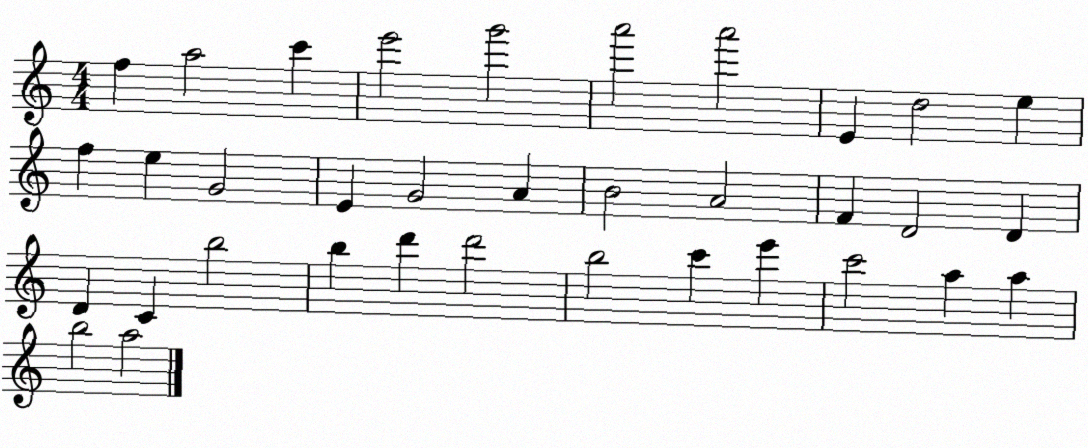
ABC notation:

X:1
T:
M:4/4
L:1/8
K:C
f2 a4 c'2 | e'4 g'4 | a'4 a'4 | E2 d4 e2 |
f2 e2 G4 | E2 G4 A2 | B4 A4 | F2 D4 D2 |
D2 C2 b4 | b2 d'2 d'4 | b4 c'2 e'2 | c'4 a2 a2 |
b4 a4 |]